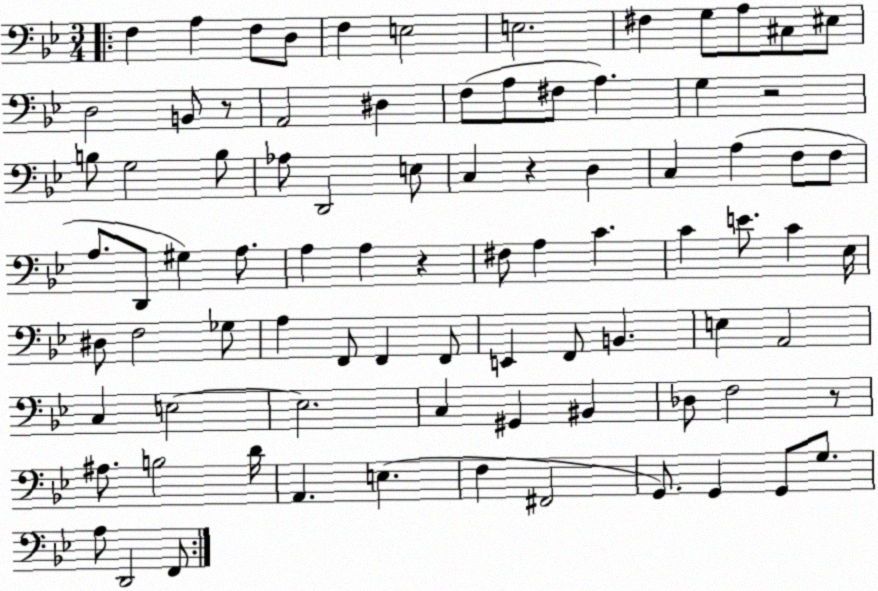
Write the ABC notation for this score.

X:1
T:
M:3/4
L:1/8
K:Bb clef=bass
|: F,2 A,2 F, D, | F,2 =E,4 | =E,6 | ^F,2 G, A, ^C, ^E, |
D,4 =B,, z | A,,4 ^D,2 | (F, A, ^F, A,3) | G,2 z4 |
=B, G,4 =B, | _A, D,,4 =E, | C,2 z2 D,2 | C,2 (A,2 F, F, |
A,3/2 D,, ^G,2) A,3/2 | A,2 A,2 z2 | ^F, A,2 C3 | C2 =E3/2 C2 _E,/2 |
^D, F,4 _G, | A,2 F,, F,,2 F,, | =E,,2 F,, =B,,3 | =E,2 A,,4 |
C,2 =E,4- | =E,6 | C,2 ^G,,2 ^B,,2 | _D, F,4 z |
^A,3/2 =B,4 D/2 | A,,3 (=E,3 | F,2 ^F,,4 | G,,3/2) G,,2 G,, G,3/2 |
A, D,,4 F,, :|